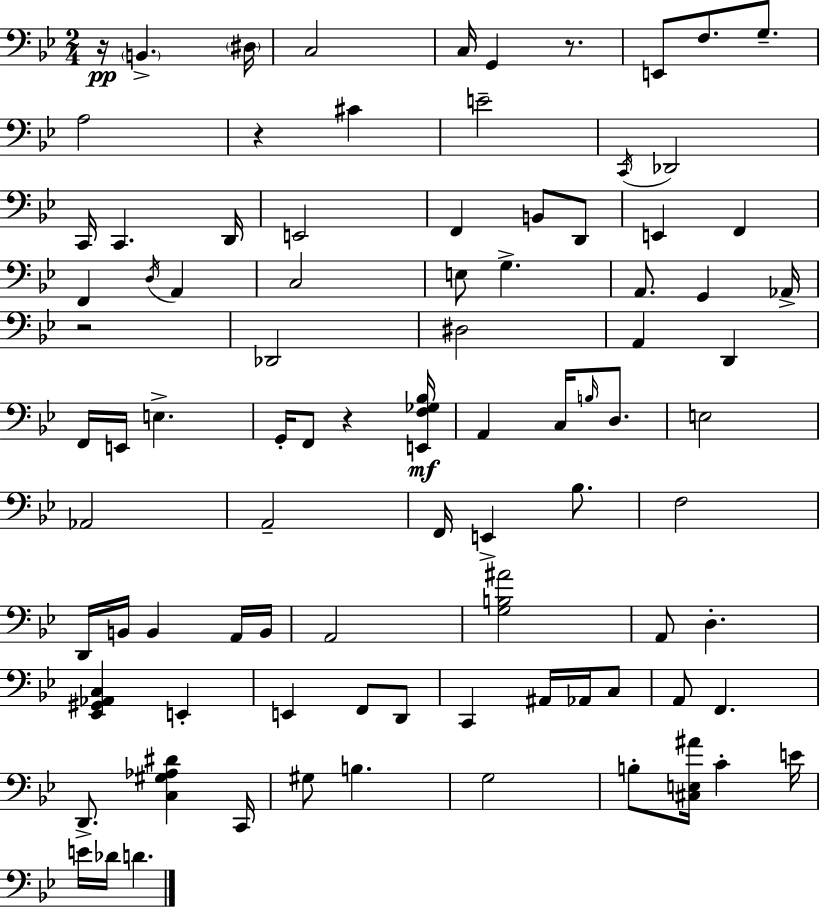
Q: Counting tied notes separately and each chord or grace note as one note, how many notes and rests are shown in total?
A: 90